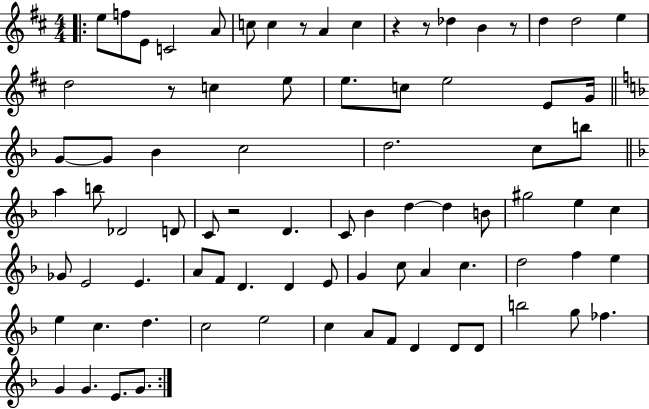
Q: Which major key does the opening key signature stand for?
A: D major